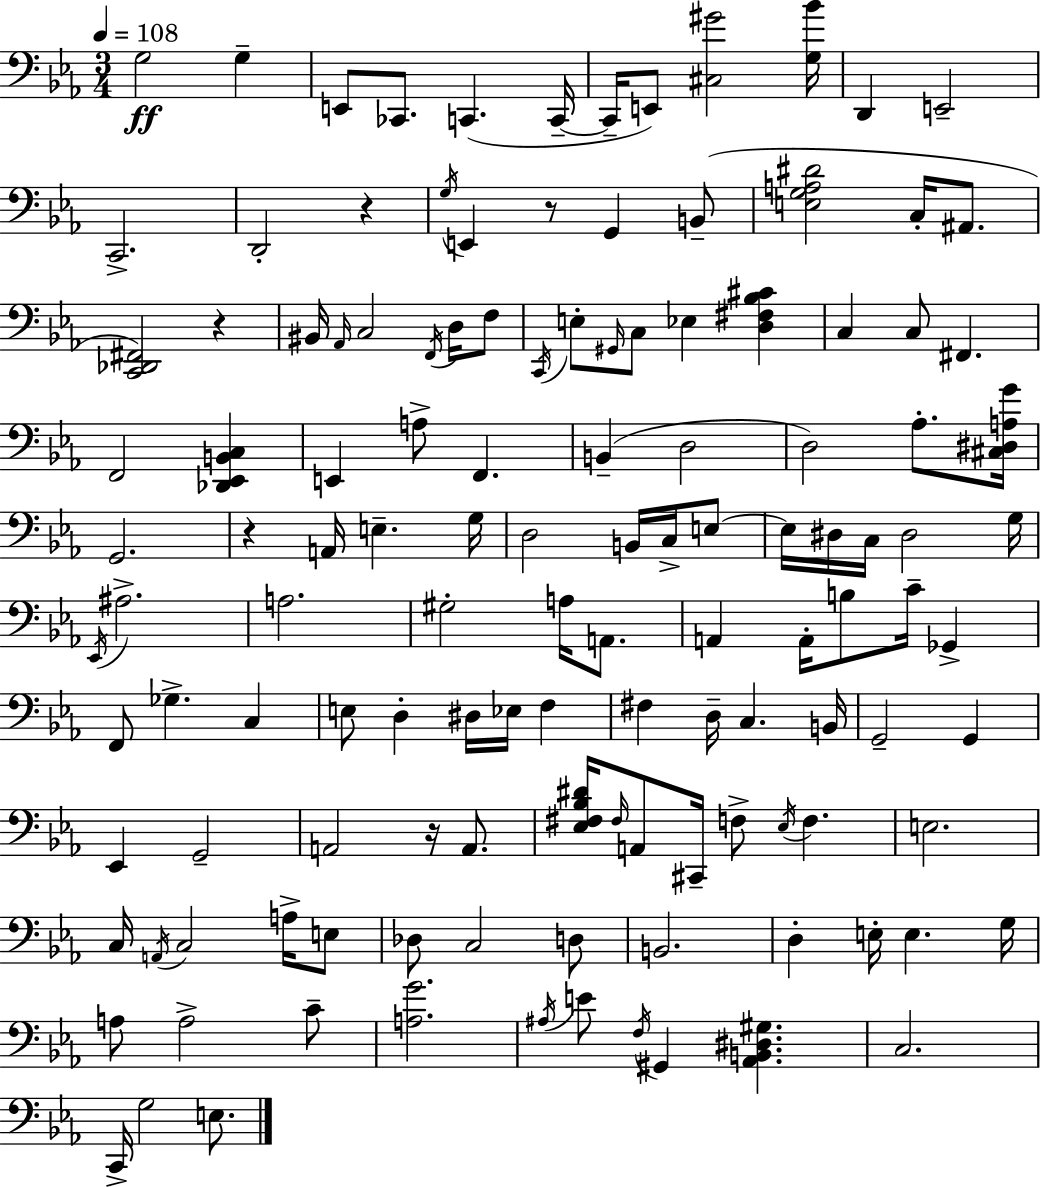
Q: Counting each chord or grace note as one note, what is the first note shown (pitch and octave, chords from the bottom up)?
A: G3